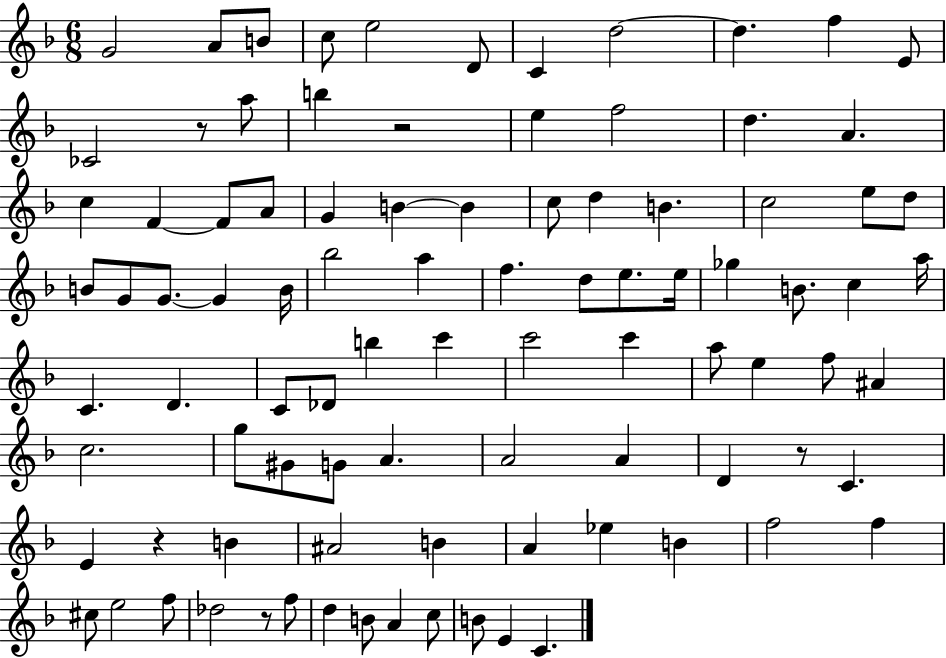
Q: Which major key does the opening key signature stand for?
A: F major